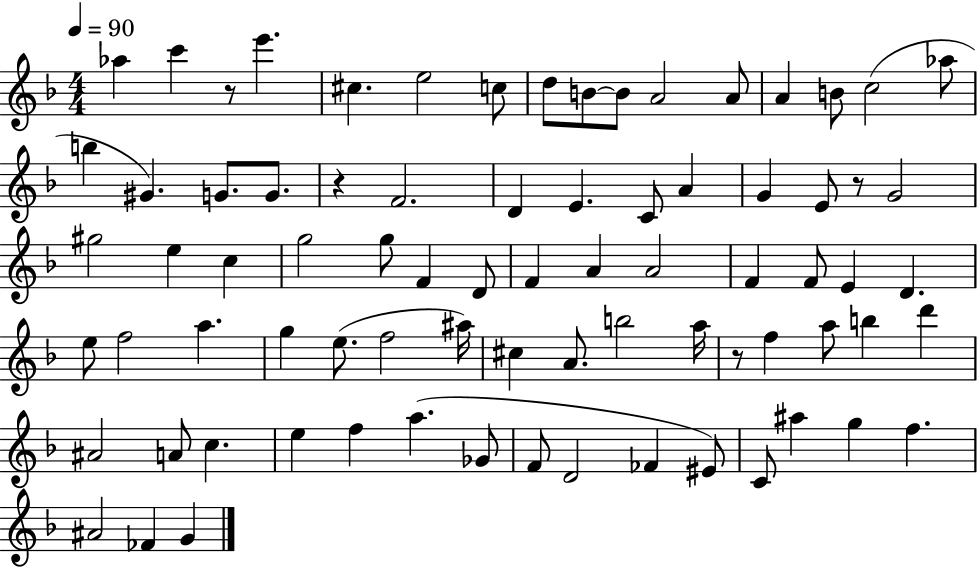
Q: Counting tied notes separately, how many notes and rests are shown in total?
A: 78